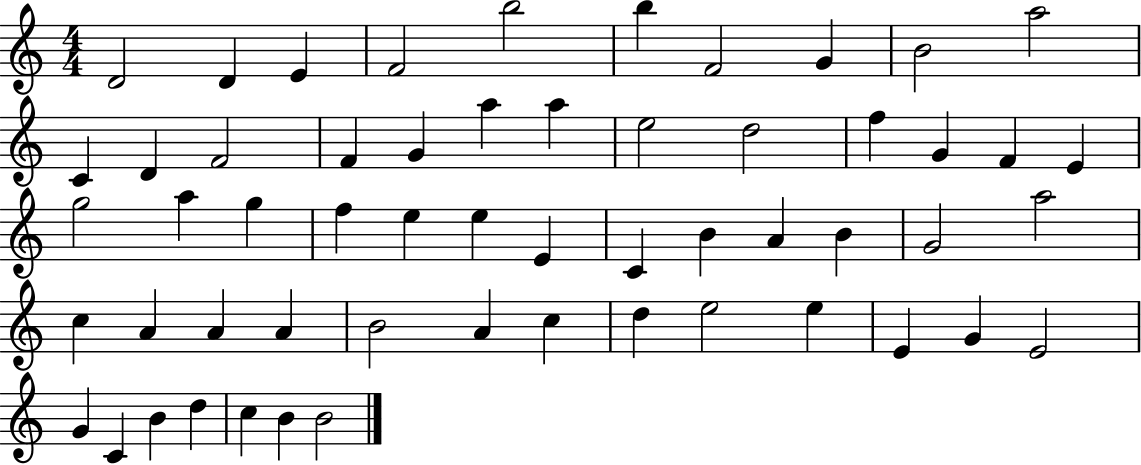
D4/h D4/q E4/q F4/h B5/h B5/q F4/h G4/q B4/h A5/h C4/q D4/q F4/h F4/q G4/q A5/q A5/q E5/h D5/h F5/q G4/q F4/q E4/q G5/h A5/q G5/q F5/q E5/q E5/q E4/q C4/q B4/q A4/q B4/q G4/h A5/h C5/q A4/q A4/q A4/q B4/h A4/q C5/q D5/q E5/h E5/q E4/q G4/q E4/h G4/q C4/q B4/q D5/q C5/q B4/q B4/h